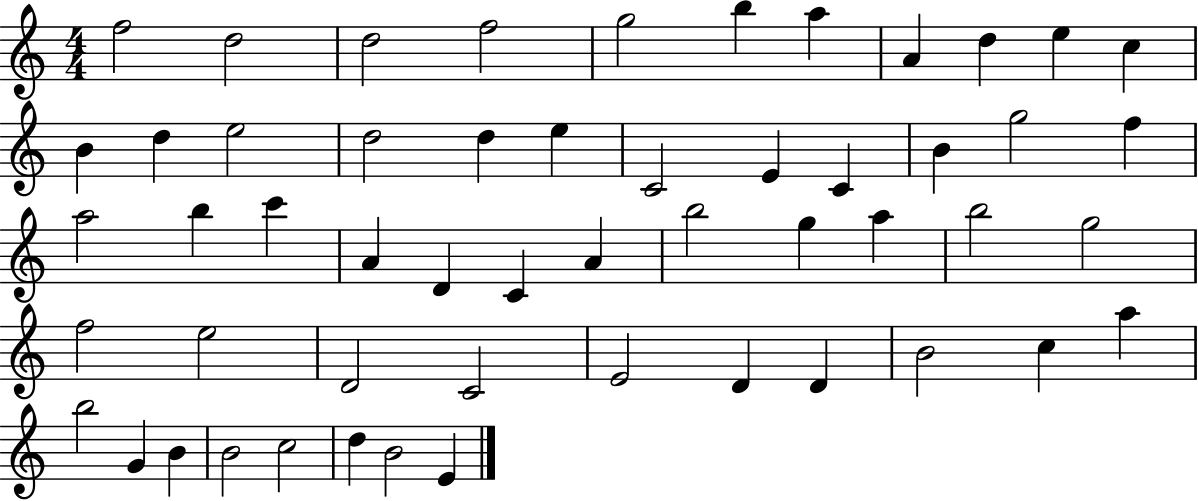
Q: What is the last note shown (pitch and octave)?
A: E4